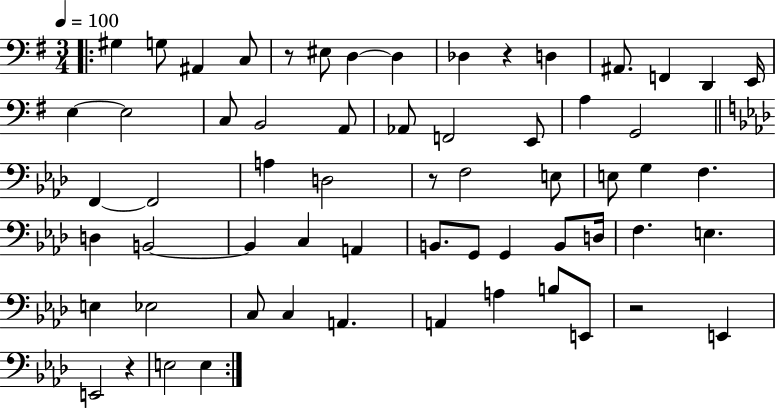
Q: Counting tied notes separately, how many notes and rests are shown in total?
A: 62